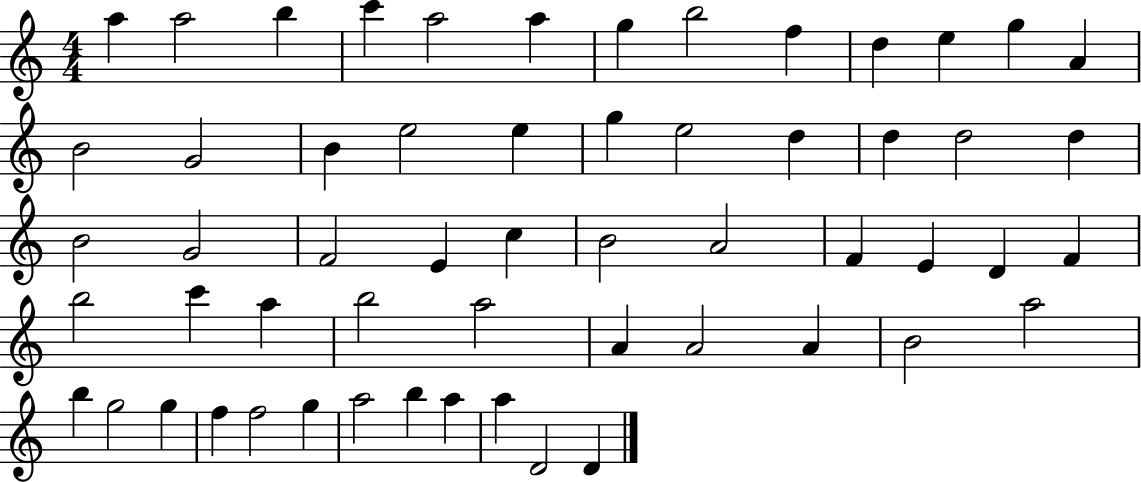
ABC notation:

X:1
T:
M:4/4
L:1/8
K:C
a2 a4 b2 | c'2 a4 a2 | g2 b4 f2 | d2 e2 g2 A2 |
B4 G4 | B2 e4 e2 | g2 e4 d2 | d2 d4 d2 |
B4 G4 | F4 E2 c2 | B4 A4 | F2 E2 D2 F2 |
b4 c'2 a2 | b4 a4 | A2 A4 A2 | B4 a4 |
b2 g4 g2 | f2 f4 g2 | a4 b2 a2 | a2 D4 D2 |]